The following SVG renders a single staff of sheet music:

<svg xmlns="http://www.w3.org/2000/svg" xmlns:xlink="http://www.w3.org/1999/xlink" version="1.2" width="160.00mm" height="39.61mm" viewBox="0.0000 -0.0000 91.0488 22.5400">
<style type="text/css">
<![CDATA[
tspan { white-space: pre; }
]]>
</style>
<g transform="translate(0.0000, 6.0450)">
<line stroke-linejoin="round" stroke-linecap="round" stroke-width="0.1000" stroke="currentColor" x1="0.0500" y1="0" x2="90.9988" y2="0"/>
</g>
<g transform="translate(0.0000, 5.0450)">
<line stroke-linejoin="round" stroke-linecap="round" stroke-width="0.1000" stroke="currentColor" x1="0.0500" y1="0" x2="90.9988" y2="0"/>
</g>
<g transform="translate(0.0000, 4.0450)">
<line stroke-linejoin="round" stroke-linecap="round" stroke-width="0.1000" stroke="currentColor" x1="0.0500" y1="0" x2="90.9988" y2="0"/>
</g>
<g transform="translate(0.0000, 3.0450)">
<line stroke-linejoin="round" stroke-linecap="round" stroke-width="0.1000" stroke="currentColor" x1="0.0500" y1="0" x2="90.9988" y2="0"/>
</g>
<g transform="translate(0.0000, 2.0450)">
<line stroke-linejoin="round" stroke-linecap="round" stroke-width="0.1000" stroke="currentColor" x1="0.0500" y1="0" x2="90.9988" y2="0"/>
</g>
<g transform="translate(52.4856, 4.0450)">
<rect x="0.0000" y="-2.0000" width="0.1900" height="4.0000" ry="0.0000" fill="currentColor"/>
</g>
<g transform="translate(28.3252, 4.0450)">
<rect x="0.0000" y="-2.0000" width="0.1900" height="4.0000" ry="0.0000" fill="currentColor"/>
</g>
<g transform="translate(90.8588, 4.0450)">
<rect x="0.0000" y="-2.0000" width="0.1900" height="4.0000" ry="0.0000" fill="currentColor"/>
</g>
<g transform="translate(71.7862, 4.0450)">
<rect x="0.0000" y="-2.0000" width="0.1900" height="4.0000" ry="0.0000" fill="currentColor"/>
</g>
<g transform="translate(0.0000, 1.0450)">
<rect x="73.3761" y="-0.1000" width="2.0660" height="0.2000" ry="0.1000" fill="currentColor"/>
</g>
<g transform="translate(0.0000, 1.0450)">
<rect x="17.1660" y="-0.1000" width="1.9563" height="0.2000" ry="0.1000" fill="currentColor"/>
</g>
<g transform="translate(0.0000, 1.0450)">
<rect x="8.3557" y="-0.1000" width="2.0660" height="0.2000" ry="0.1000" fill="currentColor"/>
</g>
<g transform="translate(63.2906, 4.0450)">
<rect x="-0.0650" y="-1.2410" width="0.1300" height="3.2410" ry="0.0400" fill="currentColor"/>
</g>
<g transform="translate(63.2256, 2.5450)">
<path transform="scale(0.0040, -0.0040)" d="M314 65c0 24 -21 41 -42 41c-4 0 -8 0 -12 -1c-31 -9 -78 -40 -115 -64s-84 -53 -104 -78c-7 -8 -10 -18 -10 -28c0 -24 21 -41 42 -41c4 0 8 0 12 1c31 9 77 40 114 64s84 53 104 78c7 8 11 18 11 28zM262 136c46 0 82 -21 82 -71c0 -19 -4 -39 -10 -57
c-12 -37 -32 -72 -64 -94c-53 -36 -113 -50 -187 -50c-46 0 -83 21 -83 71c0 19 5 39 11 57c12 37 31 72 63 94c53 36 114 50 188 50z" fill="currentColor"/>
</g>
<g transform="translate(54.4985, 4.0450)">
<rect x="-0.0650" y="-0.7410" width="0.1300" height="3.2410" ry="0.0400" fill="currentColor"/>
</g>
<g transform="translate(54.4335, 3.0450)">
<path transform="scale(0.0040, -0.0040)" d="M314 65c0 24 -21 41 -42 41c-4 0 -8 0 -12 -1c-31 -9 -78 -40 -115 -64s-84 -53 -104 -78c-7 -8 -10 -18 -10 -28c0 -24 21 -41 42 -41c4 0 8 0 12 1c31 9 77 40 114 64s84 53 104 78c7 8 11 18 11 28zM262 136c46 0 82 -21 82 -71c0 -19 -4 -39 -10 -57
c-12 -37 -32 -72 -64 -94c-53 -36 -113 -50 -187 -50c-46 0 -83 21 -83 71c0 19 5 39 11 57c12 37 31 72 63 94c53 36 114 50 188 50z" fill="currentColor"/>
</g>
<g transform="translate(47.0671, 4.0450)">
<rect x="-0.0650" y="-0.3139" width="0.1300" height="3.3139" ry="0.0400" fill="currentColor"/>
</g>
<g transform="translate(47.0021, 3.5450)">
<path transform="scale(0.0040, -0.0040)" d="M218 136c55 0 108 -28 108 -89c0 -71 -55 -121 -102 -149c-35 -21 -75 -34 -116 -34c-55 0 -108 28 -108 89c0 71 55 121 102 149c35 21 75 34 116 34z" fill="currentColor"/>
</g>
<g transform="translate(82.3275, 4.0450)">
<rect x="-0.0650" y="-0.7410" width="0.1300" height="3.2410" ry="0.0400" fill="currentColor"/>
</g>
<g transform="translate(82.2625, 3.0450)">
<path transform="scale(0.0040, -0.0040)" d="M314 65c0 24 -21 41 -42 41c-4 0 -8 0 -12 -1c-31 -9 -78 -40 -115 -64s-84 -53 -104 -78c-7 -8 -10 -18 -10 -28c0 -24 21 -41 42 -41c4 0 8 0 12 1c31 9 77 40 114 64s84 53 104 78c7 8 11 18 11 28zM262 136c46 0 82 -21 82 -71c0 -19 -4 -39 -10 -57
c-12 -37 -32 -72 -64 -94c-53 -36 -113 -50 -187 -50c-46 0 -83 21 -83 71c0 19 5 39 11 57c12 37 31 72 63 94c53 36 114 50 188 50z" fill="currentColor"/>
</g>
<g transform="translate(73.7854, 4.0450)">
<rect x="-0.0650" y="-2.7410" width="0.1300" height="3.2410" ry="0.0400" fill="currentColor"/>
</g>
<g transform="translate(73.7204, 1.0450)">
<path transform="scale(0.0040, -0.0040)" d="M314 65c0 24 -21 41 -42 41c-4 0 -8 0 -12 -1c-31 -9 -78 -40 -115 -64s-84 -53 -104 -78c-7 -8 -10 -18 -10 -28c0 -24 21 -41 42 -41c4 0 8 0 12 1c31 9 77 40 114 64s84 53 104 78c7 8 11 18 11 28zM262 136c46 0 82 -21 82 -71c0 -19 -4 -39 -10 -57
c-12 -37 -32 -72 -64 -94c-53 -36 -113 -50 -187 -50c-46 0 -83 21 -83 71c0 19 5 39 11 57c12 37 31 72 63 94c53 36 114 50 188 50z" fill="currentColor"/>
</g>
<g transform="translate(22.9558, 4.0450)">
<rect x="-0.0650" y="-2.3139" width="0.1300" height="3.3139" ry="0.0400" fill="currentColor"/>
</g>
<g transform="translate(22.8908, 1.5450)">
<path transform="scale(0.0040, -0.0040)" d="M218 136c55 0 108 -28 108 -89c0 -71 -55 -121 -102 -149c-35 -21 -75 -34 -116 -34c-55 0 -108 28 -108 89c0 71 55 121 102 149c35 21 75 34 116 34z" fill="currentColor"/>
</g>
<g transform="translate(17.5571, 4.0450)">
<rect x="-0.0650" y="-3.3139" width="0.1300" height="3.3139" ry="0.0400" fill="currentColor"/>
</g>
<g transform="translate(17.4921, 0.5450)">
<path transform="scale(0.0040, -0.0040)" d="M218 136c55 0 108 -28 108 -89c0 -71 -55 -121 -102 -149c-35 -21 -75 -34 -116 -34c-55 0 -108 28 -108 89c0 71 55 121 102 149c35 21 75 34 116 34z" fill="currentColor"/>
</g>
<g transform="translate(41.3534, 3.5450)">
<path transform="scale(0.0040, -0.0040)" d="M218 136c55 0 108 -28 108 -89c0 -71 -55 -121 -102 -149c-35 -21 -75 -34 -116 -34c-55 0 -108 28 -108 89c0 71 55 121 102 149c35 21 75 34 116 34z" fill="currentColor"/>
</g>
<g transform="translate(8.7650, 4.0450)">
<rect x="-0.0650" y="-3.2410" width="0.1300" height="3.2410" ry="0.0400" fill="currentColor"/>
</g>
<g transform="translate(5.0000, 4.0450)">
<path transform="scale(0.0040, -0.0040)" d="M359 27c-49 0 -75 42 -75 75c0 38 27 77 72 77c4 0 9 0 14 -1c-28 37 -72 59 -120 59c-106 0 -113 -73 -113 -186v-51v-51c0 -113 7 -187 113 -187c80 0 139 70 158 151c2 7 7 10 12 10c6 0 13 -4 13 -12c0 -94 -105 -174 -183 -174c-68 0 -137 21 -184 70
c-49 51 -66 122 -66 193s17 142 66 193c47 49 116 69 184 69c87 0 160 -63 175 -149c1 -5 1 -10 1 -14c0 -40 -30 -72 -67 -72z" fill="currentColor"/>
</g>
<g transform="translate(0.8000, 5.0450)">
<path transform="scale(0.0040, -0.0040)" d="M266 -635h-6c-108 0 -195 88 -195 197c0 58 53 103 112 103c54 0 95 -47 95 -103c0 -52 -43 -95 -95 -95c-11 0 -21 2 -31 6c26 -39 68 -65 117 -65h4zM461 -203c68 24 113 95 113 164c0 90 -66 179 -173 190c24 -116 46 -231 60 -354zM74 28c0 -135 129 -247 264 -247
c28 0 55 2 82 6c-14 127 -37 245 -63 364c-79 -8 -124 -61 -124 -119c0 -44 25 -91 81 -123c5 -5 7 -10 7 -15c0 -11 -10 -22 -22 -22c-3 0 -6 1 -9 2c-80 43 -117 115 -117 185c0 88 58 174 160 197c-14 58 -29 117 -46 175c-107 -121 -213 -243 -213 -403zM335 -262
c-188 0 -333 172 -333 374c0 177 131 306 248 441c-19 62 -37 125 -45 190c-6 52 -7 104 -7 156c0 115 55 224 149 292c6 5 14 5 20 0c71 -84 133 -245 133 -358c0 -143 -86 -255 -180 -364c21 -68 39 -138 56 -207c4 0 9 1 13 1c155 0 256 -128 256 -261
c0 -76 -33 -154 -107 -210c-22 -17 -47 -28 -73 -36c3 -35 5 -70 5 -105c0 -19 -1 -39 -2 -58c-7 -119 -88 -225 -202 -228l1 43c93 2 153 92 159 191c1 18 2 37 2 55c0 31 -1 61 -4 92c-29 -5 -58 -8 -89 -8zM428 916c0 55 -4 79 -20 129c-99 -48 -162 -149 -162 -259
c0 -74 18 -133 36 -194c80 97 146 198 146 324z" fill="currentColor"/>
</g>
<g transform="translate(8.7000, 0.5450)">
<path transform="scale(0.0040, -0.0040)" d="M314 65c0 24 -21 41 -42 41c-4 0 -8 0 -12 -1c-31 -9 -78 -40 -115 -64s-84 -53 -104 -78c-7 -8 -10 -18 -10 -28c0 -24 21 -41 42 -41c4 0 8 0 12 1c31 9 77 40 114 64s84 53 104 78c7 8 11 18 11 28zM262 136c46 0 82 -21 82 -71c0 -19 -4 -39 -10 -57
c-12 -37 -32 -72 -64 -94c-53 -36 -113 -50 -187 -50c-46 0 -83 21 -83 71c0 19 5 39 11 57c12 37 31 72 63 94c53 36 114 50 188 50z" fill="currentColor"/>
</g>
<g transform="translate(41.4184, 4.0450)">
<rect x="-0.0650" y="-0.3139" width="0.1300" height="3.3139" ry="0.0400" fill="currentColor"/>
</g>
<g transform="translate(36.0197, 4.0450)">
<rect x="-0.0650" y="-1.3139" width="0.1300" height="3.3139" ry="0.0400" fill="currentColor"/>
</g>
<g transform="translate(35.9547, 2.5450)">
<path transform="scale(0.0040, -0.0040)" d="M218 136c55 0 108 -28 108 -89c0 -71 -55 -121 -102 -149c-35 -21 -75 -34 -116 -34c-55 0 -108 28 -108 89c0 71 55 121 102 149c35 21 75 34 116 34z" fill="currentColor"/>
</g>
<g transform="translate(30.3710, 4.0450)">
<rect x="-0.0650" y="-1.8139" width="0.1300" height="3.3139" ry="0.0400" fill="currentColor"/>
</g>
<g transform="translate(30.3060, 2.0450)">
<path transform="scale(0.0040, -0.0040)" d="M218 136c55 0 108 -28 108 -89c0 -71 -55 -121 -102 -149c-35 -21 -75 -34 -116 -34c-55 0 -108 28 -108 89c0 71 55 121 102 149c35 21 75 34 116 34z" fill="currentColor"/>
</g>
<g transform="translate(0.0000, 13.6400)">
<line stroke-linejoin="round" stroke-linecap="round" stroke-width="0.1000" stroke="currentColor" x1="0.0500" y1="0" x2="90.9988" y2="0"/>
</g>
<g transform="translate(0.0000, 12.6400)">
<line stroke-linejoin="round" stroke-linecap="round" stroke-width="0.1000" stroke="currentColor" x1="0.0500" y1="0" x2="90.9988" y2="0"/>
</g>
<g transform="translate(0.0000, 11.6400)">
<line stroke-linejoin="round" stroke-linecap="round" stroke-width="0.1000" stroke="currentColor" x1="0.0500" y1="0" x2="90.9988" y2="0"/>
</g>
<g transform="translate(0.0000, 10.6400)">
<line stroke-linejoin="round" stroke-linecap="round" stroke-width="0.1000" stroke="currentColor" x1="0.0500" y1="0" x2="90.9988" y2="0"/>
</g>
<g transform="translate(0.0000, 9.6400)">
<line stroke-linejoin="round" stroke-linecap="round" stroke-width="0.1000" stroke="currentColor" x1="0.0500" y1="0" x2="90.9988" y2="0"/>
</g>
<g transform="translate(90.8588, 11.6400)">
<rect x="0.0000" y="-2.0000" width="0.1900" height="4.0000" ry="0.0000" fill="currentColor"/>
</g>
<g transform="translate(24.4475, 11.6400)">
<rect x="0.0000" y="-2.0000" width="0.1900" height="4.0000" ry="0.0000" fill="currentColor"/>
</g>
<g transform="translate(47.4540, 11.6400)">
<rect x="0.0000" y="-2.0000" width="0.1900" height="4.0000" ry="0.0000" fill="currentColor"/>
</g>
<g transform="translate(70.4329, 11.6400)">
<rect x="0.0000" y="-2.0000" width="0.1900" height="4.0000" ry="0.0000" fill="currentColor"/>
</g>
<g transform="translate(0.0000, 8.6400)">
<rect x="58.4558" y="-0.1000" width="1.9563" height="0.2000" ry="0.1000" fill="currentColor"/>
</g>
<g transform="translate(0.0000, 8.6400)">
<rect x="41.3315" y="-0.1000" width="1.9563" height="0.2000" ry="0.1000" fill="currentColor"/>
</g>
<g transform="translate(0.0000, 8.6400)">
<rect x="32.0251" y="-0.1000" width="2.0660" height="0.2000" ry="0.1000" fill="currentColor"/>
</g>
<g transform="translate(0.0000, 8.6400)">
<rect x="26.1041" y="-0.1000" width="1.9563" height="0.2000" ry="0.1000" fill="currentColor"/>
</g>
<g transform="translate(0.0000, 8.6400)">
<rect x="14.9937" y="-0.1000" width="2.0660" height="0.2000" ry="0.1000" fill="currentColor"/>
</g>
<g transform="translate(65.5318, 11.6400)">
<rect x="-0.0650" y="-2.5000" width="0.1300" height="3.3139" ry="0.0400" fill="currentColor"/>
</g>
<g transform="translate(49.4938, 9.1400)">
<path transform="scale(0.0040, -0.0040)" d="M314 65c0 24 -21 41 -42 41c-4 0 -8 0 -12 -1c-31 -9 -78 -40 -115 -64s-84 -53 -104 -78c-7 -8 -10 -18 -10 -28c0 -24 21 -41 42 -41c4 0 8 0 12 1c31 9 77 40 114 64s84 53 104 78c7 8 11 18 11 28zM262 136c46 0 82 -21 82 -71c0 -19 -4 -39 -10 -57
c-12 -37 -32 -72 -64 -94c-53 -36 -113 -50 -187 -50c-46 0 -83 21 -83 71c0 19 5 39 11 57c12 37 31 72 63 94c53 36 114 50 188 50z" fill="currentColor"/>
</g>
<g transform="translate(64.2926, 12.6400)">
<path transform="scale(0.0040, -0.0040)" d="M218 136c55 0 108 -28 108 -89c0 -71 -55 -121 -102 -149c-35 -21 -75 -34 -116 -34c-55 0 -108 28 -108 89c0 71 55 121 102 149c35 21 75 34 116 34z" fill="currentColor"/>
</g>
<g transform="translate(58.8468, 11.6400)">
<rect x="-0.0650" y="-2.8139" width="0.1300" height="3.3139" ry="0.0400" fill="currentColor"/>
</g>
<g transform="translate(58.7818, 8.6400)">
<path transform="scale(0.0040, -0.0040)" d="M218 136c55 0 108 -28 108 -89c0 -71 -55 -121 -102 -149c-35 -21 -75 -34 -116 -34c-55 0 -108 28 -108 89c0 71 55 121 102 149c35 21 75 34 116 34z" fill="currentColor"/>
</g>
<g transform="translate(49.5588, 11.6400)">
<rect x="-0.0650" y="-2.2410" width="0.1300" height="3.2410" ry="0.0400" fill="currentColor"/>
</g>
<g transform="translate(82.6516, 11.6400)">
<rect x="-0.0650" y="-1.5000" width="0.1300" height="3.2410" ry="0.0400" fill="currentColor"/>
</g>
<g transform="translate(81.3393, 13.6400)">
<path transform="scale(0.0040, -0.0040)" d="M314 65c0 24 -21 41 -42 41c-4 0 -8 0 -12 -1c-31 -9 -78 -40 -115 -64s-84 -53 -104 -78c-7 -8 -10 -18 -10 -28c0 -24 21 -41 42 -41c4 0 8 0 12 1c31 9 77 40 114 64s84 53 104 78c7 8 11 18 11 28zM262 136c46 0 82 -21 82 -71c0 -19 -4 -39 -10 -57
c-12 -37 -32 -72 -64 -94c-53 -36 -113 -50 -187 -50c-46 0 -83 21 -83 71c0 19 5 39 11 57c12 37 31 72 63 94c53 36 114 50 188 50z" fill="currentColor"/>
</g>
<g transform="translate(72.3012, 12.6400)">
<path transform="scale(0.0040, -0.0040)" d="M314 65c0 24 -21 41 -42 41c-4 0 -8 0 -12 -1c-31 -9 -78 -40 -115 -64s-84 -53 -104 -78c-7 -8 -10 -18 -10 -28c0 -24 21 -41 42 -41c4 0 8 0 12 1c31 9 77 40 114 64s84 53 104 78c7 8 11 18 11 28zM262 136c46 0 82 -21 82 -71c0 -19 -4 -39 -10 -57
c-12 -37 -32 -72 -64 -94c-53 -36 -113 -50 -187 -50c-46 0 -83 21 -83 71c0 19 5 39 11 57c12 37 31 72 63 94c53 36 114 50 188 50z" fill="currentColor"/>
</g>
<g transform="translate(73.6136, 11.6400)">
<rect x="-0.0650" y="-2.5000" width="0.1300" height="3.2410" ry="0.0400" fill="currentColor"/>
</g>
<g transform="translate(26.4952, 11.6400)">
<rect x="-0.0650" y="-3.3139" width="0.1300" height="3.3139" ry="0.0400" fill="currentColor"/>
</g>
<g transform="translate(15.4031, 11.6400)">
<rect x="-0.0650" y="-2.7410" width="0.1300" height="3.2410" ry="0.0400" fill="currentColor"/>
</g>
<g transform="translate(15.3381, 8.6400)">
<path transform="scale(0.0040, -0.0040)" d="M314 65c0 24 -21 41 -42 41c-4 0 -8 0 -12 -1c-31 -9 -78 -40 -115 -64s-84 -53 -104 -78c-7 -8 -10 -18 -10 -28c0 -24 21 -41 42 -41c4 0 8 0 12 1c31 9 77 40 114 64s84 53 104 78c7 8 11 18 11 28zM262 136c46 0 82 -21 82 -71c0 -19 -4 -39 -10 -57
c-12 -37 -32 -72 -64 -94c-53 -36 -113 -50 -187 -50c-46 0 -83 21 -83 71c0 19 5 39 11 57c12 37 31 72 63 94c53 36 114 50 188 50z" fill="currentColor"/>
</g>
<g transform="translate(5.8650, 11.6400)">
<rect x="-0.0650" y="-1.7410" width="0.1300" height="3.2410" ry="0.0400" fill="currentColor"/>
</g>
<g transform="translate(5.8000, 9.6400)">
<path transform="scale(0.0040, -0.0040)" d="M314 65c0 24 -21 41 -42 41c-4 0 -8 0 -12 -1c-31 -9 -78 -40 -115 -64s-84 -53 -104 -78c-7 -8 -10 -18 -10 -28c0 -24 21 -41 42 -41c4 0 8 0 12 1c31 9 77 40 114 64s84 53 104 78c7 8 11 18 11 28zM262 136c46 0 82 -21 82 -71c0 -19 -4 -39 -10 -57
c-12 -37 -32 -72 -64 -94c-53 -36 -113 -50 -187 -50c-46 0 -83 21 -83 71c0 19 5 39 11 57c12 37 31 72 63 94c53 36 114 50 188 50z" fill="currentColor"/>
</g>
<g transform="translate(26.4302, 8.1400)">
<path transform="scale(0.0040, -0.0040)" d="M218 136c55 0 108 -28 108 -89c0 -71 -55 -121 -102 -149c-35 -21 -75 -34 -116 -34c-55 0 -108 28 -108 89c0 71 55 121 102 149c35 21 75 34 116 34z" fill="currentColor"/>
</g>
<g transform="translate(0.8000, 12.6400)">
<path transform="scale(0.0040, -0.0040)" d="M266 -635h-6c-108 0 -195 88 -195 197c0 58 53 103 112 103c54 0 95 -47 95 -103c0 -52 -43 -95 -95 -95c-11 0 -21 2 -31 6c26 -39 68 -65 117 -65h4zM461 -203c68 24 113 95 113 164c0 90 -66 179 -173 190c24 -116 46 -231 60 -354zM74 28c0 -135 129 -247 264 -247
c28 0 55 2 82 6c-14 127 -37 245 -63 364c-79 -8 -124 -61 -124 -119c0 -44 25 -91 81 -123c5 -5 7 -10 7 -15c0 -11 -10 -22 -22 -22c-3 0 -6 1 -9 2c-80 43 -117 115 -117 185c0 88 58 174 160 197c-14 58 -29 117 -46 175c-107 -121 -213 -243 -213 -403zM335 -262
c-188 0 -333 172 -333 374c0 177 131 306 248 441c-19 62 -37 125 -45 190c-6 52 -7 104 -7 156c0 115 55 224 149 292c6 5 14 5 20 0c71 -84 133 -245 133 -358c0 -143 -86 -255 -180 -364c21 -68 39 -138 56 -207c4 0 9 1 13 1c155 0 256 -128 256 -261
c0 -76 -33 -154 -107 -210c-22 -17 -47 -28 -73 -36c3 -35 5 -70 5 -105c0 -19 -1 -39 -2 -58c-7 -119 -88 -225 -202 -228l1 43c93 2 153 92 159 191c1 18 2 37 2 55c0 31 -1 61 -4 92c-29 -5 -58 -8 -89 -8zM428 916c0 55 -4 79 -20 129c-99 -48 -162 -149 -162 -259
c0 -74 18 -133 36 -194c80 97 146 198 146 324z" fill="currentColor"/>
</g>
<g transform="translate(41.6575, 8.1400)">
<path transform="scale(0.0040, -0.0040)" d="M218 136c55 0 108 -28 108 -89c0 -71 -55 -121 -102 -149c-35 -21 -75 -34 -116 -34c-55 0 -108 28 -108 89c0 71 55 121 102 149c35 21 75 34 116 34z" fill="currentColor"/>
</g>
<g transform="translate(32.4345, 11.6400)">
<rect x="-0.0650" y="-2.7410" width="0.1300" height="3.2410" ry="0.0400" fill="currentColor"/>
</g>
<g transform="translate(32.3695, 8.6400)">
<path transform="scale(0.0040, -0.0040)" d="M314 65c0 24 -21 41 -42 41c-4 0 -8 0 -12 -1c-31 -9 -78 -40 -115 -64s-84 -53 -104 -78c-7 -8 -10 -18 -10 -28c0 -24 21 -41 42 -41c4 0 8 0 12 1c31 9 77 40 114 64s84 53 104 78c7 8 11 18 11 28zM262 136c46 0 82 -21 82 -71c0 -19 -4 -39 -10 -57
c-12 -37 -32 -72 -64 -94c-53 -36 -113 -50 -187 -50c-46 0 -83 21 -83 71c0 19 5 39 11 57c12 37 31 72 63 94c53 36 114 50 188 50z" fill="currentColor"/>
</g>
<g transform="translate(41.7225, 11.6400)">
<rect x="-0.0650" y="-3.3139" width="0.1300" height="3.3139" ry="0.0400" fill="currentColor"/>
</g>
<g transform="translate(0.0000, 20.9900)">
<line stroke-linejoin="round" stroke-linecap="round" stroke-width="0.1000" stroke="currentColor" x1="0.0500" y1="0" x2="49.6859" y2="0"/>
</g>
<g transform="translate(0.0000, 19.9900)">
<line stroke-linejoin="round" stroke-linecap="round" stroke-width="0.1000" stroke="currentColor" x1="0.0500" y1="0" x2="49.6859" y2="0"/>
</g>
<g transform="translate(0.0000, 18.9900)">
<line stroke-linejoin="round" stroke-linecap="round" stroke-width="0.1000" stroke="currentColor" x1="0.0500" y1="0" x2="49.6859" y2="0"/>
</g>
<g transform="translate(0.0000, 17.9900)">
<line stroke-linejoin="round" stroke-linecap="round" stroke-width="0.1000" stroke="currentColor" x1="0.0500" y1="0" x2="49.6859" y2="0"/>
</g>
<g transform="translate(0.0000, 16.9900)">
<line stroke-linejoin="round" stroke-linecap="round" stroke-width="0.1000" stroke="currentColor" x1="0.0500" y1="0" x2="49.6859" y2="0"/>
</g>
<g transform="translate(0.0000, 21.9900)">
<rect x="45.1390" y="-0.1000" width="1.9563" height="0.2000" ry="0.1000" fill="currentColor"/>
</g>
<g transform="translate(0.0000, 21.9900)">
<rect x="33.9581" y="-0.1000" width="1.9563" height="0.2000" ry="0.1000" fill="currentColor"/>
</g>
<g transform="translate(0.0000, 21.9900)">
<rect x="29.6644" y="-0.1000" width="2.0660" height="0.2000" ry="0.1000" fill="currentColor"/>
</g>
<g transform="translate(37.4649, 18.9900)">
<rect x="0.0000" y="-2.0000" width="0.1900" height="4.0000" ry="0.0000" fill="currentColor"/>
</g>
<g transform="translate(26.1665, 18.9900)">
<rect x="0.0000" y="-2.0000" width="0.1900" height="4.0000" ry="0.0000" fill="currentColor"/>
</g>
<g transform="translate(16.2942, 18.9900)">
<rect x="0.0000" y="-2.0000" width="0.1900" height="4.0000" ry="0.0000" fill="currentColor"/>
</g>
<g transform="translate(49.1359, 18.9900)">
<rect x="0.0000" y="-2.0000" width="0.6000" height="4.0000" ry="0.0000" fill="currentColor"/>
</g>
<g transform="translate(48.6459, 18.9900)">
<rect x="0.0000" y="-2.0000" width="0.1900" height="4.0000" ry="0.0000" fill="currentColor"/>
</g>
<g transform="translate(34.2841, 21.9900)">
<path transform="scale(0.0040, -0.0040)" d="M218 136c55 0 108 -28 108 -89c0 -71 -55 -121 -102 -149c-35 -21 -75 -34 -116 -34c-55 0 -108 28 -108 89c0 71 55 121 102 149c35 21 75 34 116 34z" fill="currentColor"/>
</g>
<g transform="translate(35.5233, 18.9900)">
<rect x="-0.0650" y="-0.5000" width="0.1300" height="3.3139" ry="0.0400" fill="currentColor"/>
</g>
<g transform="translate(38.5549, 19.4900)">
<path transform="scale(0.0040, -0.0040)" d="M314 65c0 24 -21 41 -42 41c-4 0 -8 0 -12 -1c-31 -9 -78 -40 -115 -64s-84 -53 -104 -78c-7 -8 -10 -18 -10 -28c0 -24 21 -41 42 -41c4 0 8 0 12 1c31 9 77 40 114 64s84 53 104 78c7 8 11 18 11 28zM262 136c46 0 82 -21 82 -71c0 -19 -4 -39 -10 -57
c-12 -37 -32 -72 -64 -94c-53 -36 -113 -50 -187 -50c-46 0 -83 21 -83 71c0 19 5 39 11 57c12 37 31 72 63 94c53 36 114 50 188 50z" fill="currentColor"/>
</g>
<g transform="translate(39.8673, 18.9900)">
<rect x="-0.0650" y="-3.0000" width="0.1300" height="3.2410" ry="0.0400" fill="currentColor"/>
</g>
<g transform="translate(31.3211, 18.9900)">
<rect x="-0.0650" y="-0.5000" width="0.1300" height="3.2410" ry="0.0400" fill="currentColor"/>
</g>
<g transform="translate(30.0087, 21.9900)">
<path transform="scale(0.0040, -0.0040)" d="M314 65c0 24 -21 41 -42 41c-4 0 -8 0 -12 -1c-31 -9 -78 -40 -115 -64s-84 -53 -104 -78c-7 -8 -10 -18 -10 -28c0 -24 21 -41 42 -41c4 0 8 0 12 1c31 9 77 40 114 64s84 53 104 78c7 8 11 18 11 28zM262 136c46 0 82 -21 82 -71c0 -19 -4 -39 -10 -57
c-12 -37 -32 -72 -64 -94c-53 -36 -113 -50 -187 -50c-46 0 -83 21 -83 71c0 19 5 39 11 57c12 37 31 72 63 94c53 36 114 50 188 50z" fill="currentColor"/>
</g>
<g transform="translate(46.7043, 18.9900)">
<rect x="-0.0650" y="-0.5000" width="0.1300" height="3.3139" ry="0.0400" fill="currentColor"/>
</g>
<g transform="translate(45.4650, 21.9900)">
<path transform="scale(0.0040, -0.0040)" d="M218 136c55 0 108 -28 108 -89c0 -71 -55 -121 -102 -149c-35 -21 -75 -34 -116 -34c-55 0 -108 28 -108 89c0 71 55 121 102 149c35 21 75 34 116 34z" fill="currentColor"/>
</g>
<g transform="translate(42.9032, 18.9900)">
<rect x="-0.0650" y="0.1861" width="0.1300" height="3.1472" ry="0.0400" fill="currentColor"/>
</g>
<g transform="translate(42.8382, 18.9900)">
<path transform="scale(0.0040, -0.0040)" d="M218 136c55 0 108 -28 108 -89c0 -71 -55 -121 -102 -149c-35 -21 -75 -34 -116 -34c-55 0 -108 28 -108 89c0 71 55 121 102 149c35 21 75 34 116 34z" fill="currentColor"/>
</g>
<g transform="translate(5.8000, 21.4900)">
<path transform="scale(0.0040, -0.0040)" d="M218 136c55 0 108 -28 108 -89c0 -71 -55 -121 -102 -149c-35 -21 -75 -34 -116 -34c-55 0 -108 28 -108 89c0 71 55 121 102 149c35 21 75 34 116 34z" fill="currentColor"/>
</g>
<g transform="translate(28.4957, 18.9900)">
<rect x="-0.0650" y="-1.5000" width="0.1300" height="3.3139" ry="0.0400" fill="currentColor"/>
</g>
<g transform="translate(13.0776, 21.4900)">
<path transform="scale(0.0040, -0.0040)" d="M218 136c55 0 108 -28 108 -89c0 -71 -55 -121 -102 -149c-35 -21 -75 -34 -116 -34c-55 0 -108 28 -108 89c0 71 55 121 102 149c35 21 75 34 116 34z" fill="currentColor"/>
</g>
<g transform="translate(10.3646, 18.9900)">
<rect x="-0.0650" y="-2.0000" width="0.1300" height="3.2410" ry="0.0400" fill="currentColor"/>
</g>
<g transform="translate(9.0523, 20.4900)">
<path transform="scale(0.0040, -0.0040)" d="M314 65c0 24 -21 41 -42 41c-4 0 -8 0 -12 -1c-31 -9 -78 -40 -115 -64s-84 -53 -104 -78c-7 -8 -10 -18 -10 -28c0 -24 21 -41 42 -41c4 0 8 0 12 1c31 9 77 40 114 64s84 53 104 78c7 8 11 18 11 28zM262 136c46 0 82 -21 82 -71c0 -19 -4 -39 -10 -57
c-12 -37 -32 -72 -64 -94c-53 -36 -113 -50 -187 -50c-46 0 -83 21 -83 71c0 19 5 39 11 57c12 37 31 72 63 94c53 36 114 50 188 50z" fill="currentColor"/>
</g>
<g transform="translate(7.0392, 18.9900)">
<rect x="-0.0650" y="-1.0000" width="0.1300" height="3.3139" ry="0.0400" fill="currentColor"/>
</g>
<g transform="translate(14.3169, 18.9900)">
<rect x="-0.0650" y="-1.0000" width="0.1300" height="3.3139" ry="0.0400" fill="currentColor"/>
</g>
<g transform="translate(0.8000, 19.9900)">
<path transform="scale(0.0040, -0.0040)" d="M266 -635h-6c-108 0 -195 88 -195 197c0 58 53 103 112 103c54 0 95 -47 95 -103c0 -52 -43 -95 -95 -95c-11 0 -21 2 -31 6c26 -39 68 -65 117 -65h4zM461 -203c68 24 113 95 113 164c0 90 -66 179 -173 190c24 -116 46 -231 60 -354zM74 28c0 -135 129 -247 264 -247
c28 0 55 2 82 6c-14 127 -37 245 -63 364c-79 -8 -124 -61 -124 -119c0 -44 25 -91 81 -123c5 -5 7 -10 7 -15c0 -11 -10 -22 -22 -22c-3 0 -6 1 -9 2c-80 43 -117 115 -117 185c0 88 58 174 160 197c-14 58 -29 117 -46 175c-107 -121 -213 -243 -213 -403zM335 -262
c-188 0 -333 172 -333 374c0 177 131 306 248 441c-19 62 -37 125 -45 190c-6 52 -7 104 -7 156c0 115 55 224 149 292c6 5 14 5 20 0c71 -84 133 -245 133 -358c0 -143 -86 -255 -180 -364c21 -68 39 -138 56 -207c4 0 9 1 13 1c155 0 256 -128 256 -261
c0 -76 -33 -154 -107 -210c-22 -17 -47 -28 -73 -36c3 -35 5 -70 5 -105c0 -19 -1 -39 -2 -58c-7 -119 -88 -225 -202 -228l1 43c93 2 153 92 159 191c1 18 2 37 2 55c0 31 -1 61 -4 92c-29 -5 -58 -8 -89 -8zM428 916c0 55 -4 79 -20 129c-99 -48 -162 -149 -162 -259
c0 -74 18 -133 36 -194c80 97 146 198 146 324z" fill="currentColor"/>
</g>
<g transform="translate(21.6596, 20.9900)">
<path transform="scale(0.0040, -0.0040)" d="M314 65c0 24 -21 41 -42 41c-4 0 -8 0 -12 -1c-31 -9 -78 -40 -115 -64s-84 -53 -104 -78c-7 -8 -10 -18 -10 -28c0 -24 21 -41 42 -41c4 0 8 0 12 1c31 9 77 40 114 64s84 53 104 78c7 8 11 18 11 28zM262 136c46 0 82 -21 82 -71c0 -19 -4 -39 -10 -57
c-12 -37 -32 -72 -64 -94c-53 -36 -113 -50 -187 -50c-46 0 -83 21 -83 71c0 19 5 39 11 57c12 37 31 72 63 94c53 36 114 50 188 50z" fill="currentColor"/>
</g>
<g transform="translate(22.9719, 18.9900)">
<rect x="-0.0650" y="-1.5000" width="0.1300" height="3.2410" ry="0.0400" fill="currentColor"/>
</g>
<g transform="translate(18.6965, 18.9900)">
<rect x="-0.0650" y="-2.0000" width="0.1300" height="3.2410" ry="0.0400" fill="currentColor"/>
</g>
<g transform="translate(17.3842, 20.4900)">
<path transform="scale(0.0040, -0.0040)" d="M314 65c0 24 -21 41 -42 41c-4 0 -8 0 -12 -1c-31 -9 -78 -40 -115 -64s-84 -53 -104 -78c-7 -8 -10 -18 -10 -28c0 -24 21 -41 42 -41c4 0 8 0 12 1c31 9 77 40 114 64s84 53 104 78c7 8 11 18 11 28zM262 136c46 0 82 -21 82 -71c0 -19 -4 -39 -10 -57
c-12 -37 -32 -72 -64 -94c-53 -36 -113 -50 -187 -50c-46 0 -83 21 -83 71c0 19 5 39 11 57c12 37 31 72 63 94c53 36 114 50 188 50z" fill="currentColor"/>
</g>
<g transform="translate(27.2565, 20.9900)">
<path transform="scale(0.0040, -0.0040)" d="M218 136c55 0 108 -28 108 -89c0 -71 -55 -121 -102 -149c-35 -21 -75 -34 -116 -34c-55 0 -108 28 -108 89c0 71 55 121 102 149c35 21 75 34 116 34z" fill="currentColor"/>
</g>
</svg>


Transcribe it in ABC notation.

X:1
T:
M:C
L:1/8
K:C
b4 b2 g2 | f2 e2 c2 c2 | d4 e4 | a4 d4 |
f4 a4 | b2 a4 b2 | g4 a2 G2 | G4 E4 |
D2 F4 D2 | F4 E4 | E2 C4 C2 | A4 B2 C2 |]